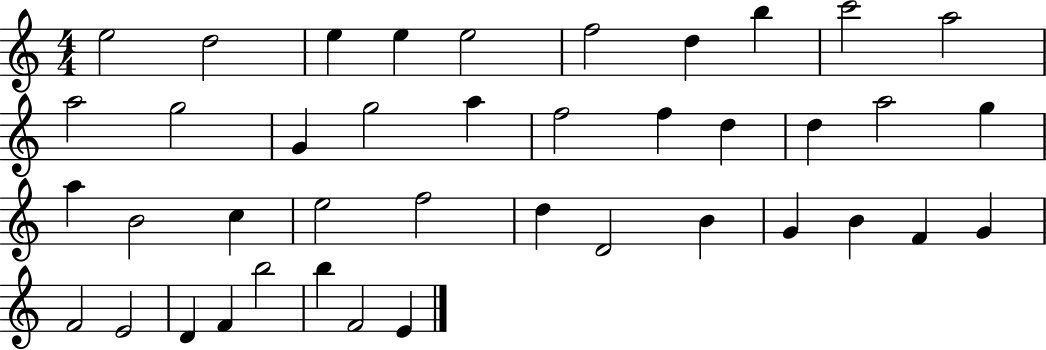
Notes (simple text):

E5/h D5/h E5/q E5/q E5/h F5/h D5/q B5/q C6/h A5/h A5/h G5/h G4/q G5/h A5/q F5/h F5/q D5/q D5/q A5/h G5/q A5/q B4/h C5/q E5/h F5/h D5/q D4/h B4/q G4/q B4/q F4/q G4/q F4/h E4/h D4/q F4/q B5/h B5/q F4/h E4/q